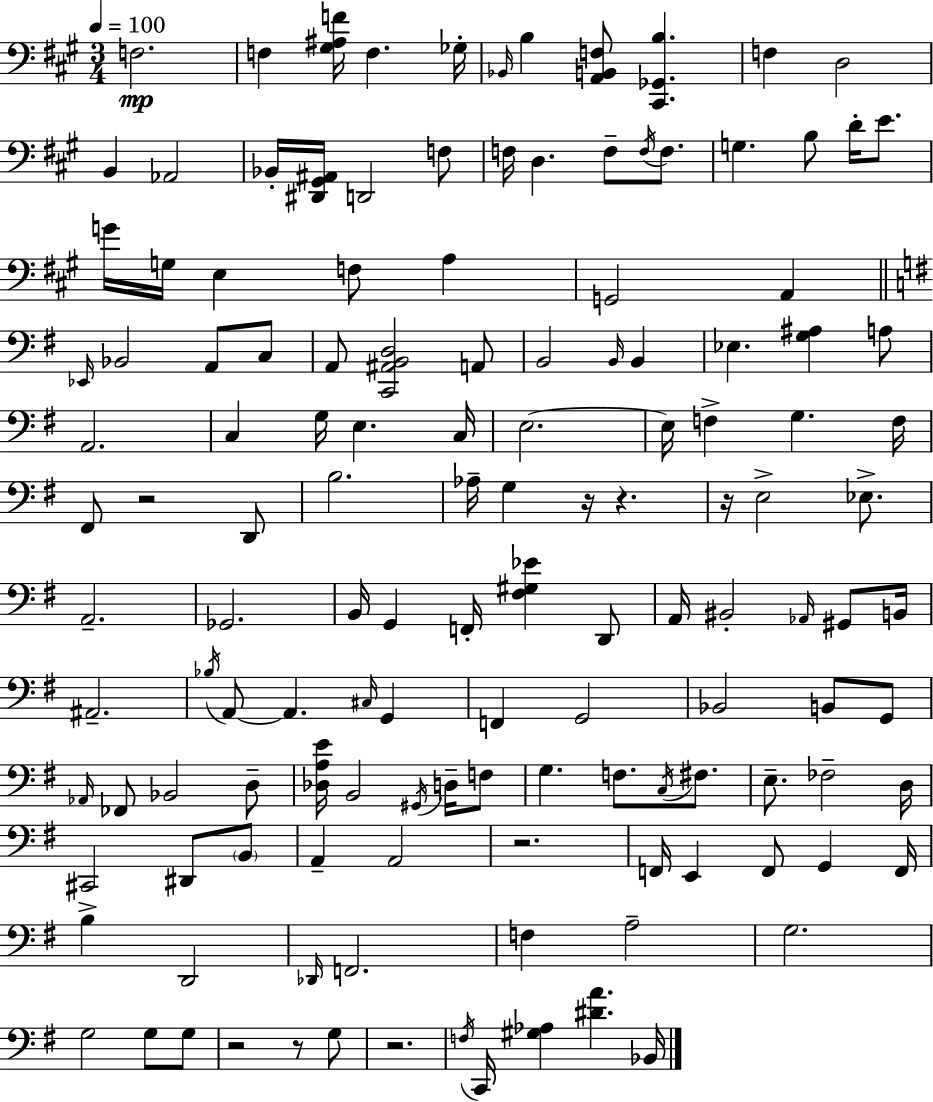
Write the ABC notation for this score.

X:1
T:
M:3/4
L:1/8
Q:1/4=100
K:A clef=bass
!mp!=F,6 | =F,2 [G,^A,=F]/2 =F,3 ._G,/2 | {_B,,/2} =B,2 [A,,=B,,=F,] [C,,_G,,=B,]3 | =F,2 D,4 |
B,,2 _A,,4 | ._B,,/2 [^D,,G,,^A,,]/2 =D,,4 =F, | =F,/2 D,3 !tenuto!=F, {/=F,/2} =F,3/2 | =G,3 B, .D/2 E3/2 |
=G/2 =G,/2 E,2 =F, A,2 | =G,,4 A,,2 ||
K:G clef=bass
{_E,,/2} _B,,4 A,, C, | A,, [C,,^A,,B,,D,]4 =A,, | B,,4 {B,,/2} B,,2 | _E,3 [G,^A,]2 =A, |
A,,6 | C,2 G,/2 E,3 C,/2 | E,6- | E,/2 !accent!=F,2 G,3 =F,/2 |
F,, z4 D,, | B,6 | !tenuto!_A,/2 G,2 z/2 z3 | z/2 !accent!E,4 !accent!_E,3/2 |
!tenuto!A,,6 | _G,,6 | B,,/2 G,,2 .=F,,/2 [^F,^G,_E]2 D,, | A,,/2 .^B,,4 {_A,,/2} ^G,, =B,,/2 |
!tenuto!^A,,6 | {/_B,/2} A,,- A,,3 {^C,/2} G,,2 | =F,,2 G,,4 | _B,,4 =B,, G,, |
{_A,,/2} _F,, _B,,4 !tenuto!D, | [_D,A,E]/2 B,,4 {/^G,,/2} !tenuto!=D,/2 =F, | G,3 =F,3/2 {/C,/2} ^F,3/2 | !tenuto!E,3/2 !tenuto!_F,4 D,/2 |
^C,,4 ^D,, B,, | !tenuto!A,,2 A,,4 | z6 | =F,,/2 E,,2 =F,, G,,2 =F,,/2 |
!accent!B,2 D,,4 | {_D,,/2} =F,,6 | =F,2 !tenuto!A,4 | G,6 |
G,4 G, G, | z4 z G, | z6 | {/=F,/2} C,,/2 [^G,_A,]2 [^D=A]3 _B,,/2 |]